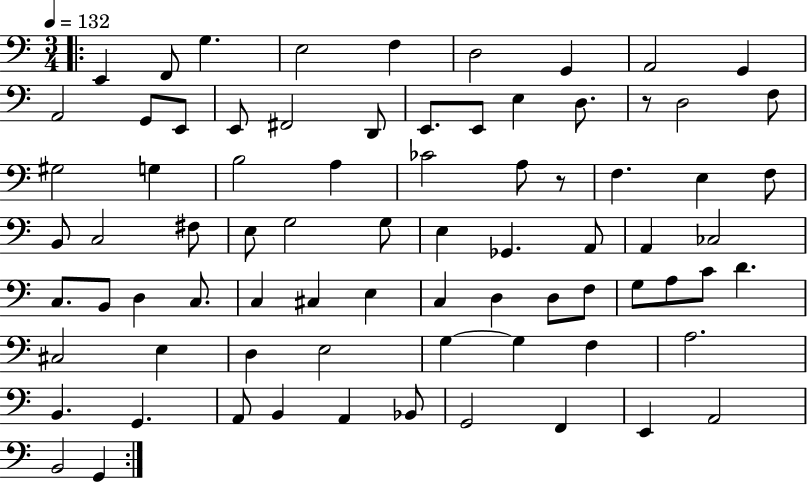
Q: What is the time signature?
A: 3/4